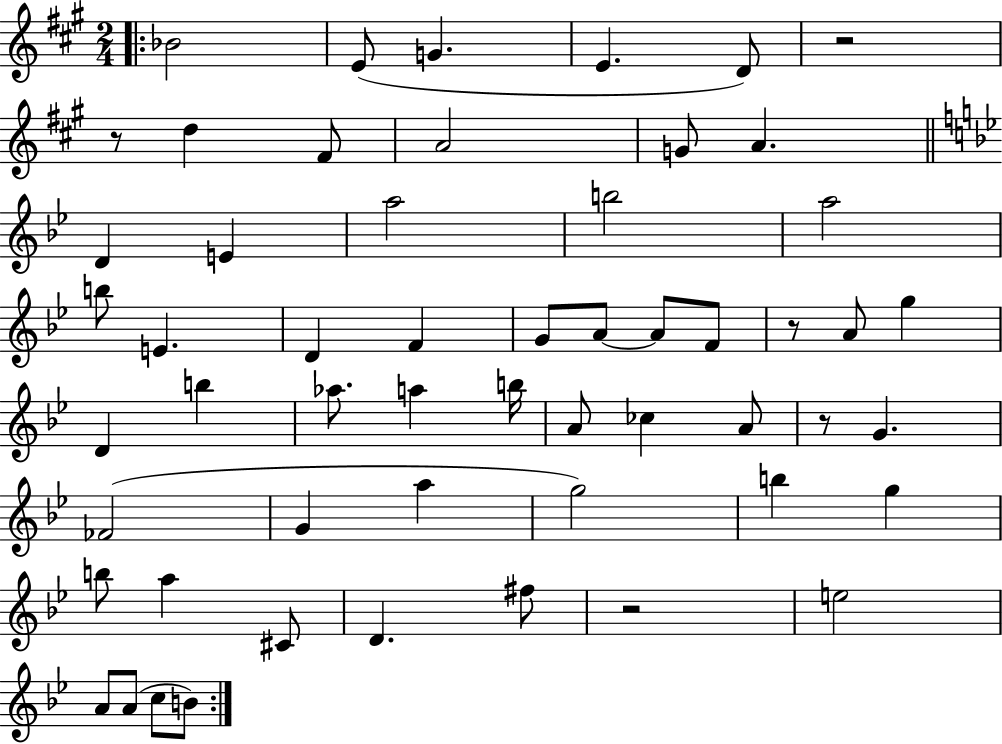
Bb4/h E4/e G4/q. E4/q. D4/e R/h R/e D5/q F#4/e A4/h G4/e A4/q. D4/q E4/q A5/h B5/h A5/h B5/e E4/q. D4/q F4/q G4/e A4/e A4/e F4/e R/e A4/e G5/q D4/q B5/q Ab5/e. A5/q B5/s A4/e Cb5/q A4/e R/e G4/q. Fb4/h G4/q A5/q G5/h B5/q G5/q B5/e A5/q C#4/e D4/q. F#5/e R/h E5/h A4/e A4/e C5/e B4/e